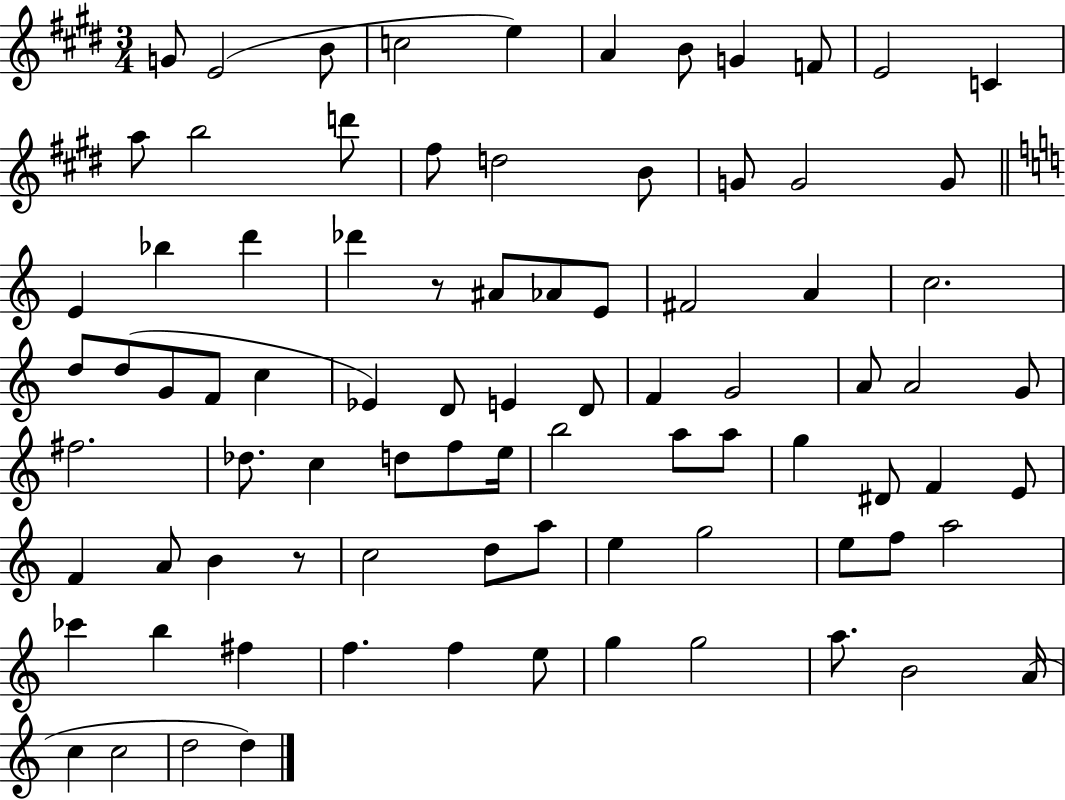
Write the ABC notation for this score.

X:1
T:
M:3/4
L:1/8
K:E
=G (E4 B | =c4 e2) | A2 B =G2 =F | E4 =C2 |
a b4 =d' | f =d4 B | =G =G4 =G ||
K:Am
E2 _b2 d'2 | _d'2 z ^A _A E | ^F4 A2 | c6 |
d (d G F c2 | _E2) D =E2 D | F2 G4 | A A4 G |
^f6 | _d3/2 c2 =d f e/2 | b4 a a | g2 ^D F2 E |
F2 A B2 z | c4 d a | e2 g4 | e f a4 |
_c'2 b2 ^f2 | f3 f2 e | g2 g4 | a3/2 B4 (A/2 |
c2 c4 | d4 d2) |]